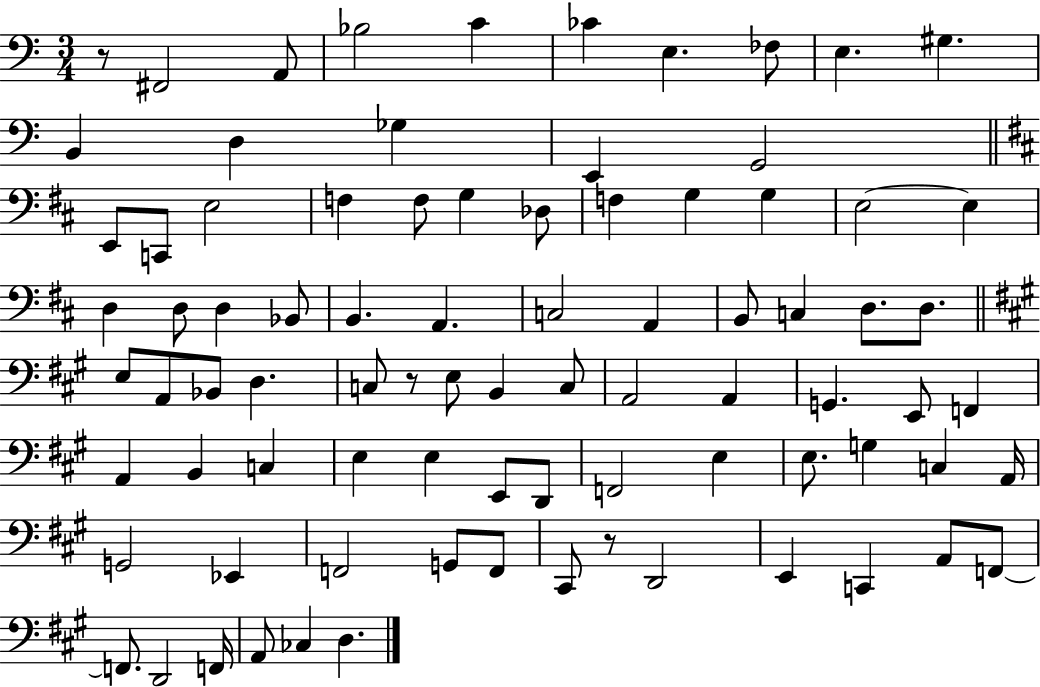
{
  \clef bass
  \numericTimeSignature
  \time 3/4
  \key c \major
  r8 fis,2 a,8 | bes2 c'4 | ces'4 e4. fes8 | e4. gis4. | \break b,4 d4 ges4 | e,4 g,2 | \bar "||" \break \key d \major e,8 c,8 e2 | f4 f8 g4 des8 | f4 g4 g4 | e2~ e4 | \break d4 d8 d4 bes,8 | b,4. a,4. | c2 a,4 | b,8 c4 d8. d8. | \break \bar "||" \break \key a \major e8 a,8 bes,8 d4. | c8 r8 e8 b,4 c8 | a,2 a,4 | g,4. e,8 f,4 | \break a,4 b,4 c4 | e4 e4 e,8 d,8 | f,2 e4 | e8. g4 c4 a,16 | \break g,2 ees,4 | f,2 g,8 f,8 | cis,8 r8 d,2 | e,4 c,4 a,8 f,8~ | \break f,8. d,2 f,16 | a,8 ces4 d4. | \bar "|."
}